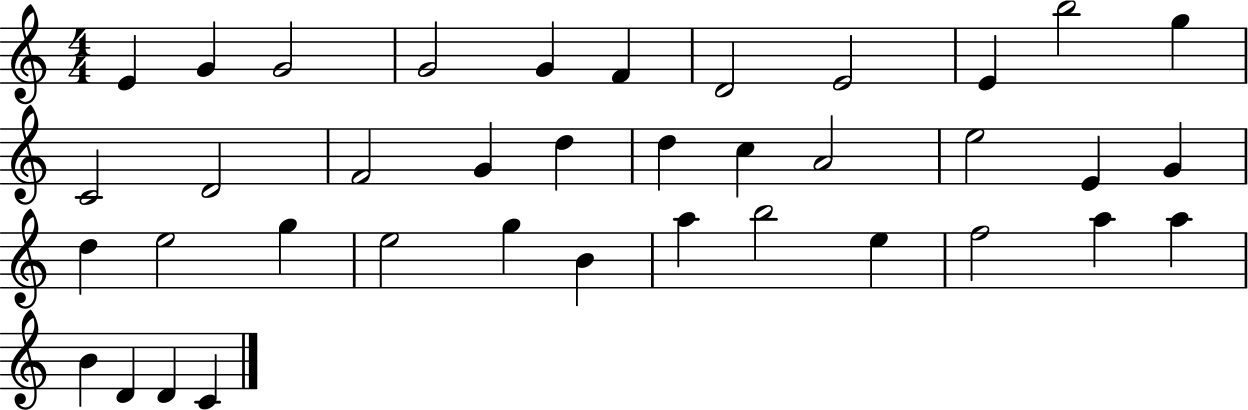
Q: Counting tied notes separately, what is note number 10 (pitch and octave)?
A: B5